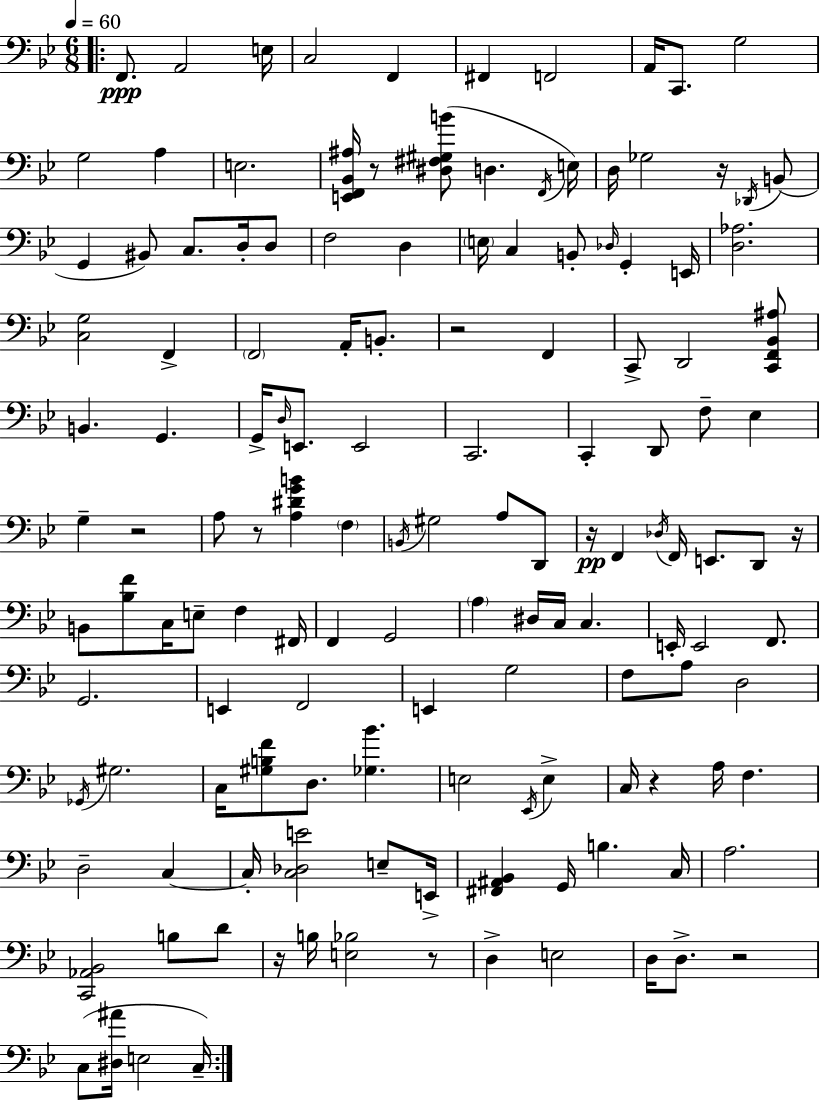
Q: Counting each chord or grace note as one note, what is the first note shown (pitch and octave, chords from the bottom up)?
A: F2